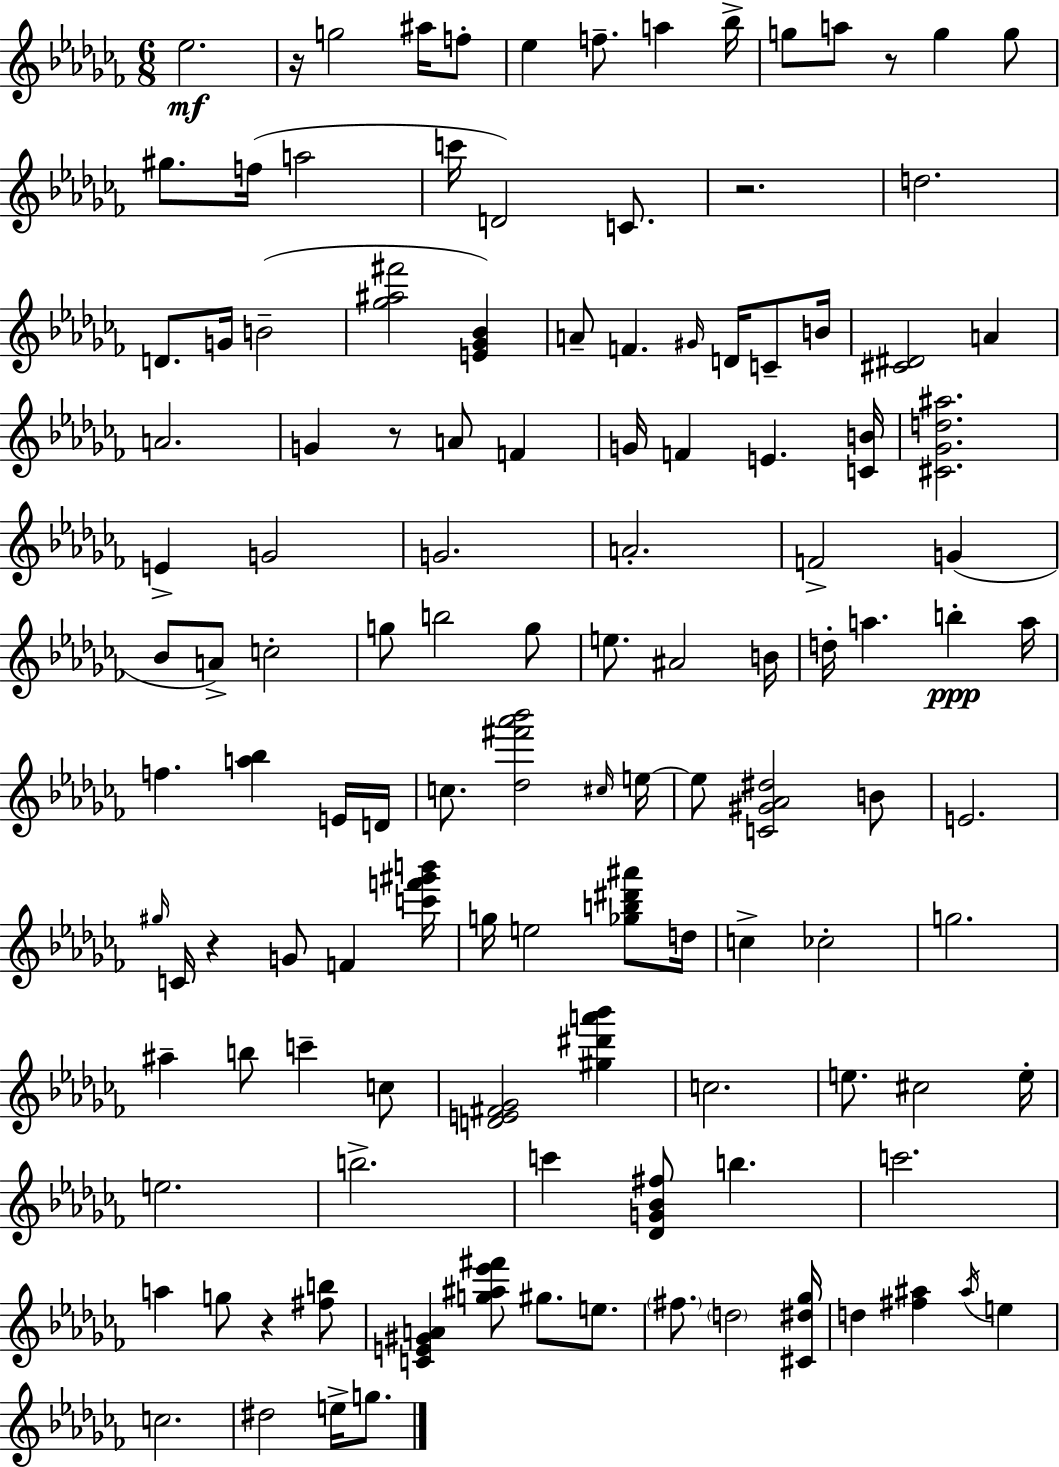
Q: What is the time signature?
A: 6/8